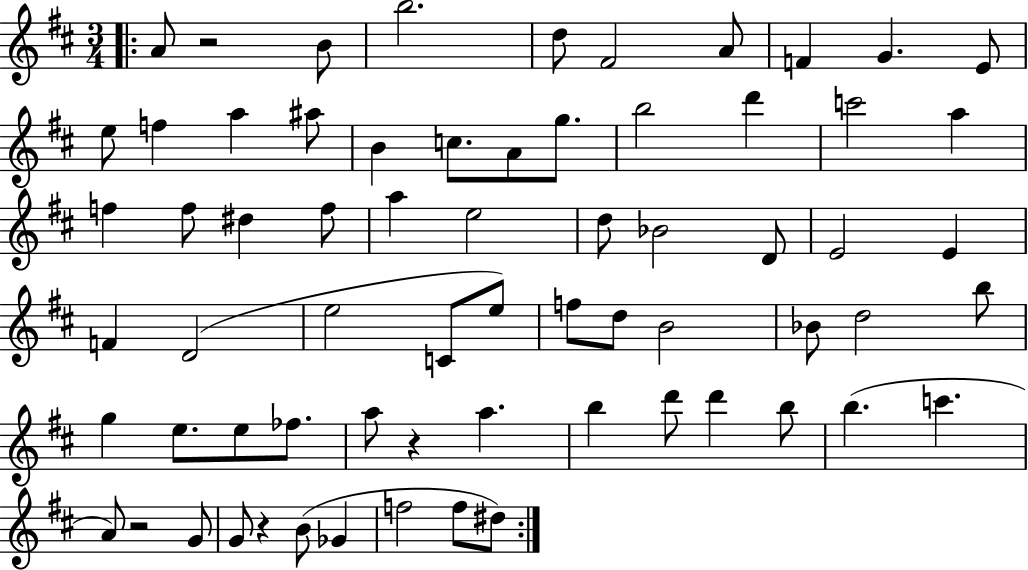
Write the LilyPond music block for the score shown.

{
  \clef treble
  \numericTimeSignature
  \time 3/4
  \key d \major
  \repeat volta 2 { \bar ".|:" a'8 r2 b'8 | b''2. | d''8 fis'2 a'8 | f'4 g'4. e'8 | \break e''8 f''4 a''4 ais''8 | b'4 c''8. a'8 g''8. | b''2 d'''4 | c'''2 a''4 | \break f''4 f''8 dis''4 f''8 | a''4 e''2 | d''8 bes'2 d'8 | e'2 e'4 | \break f'4 d'2( | e''2 c'8 e''8) | f''8 d''8 b'2 | bes'8 d''2 b''8 | \break g''4 e''8. e''8 fes''8. | a''8 r4 a''4. | b''4 d'''8 d'''4 b''8 | b''4.( c'''4. | \break a'8) r2 g'8 | g'8 r4 b'8( ges'4 | f''2 f''8 dis''8) | }
}